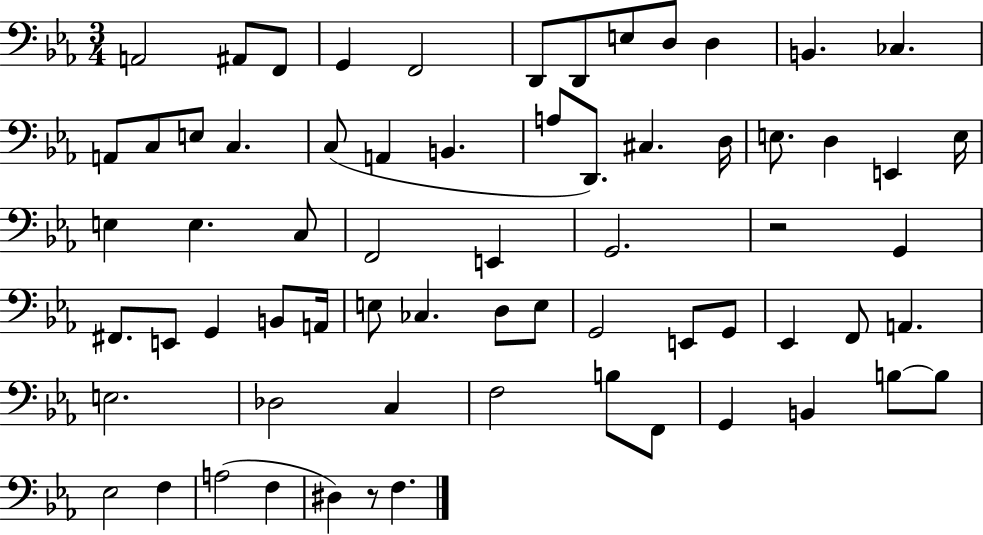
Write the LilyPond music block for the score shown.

{
  \clef bass
  \numericTimeSignature
  \time 3/4
  \key ees \major
  a,2 ais,8 f,8 | g,4 f,2 | d,8 d,8 e8 d8 d4 | b,4. ces4. | \break a,8 c8 e8 c4. | c8( a,4 b,4. | a8 d,8.) cis4. d16 | e8. d4 e,4 e16 | \break e4 e4. c8 | f,2 e,4 | g,2. | r2 g,4 | \break fis,8. e,8 g,4 b,8 a,16 | e8 ces4. d8 e8 | g,2 e,8 g,8 | ees,4 f,8 a,4. | \break e2. | des2 c4 | f2 b8 f,8 | g,4 b,4 b8~ b8 | \break ees2 f4 | a2( f4 | dis4) r8 f4. | \bar "|."
}